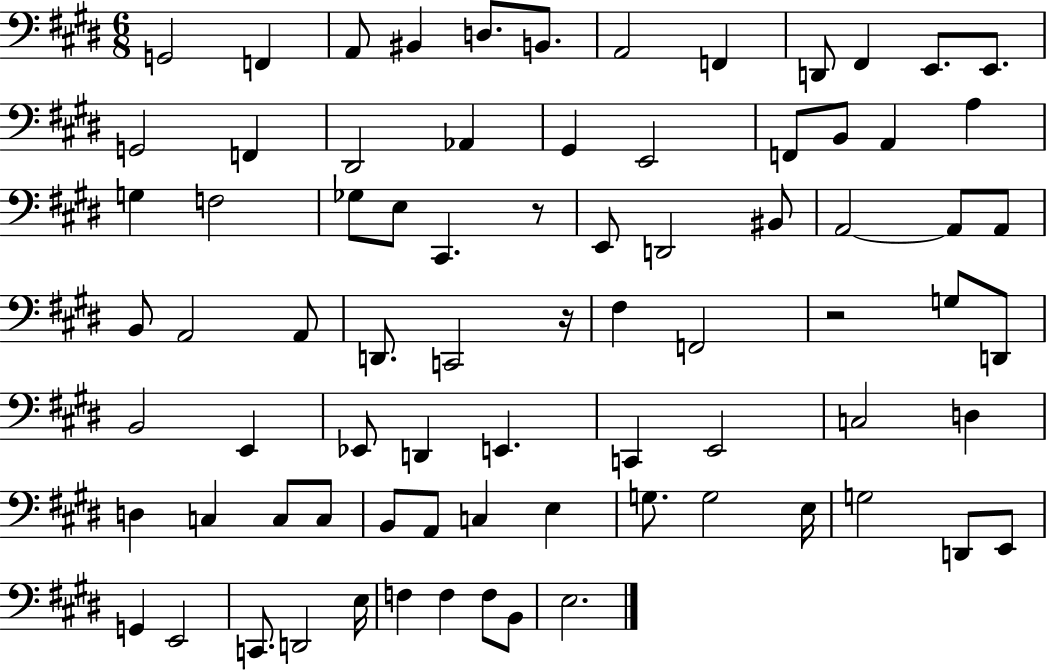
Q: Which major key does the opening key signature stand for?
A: E major